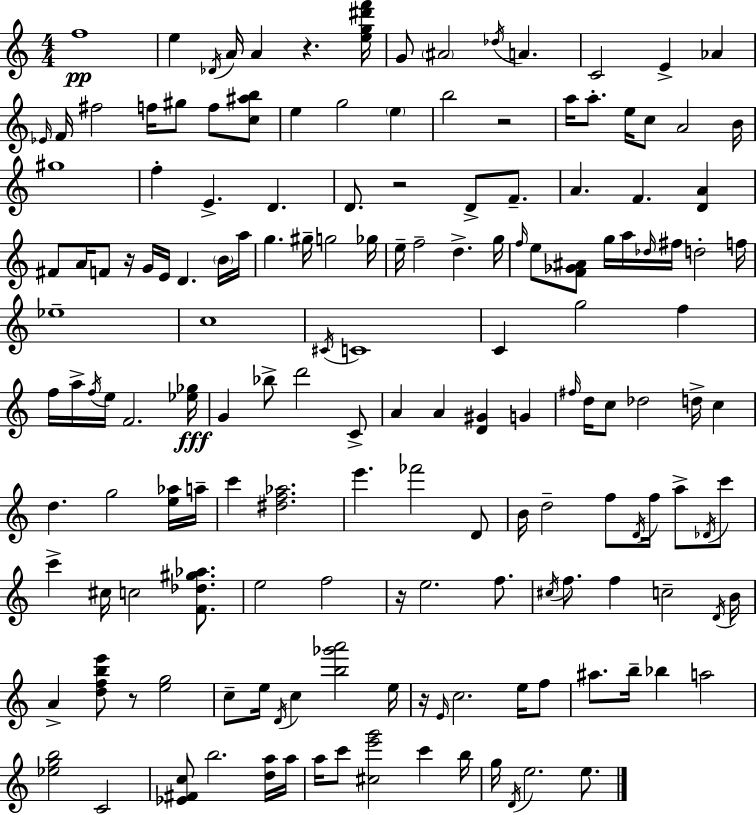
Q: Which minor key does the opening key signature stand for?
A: A minor